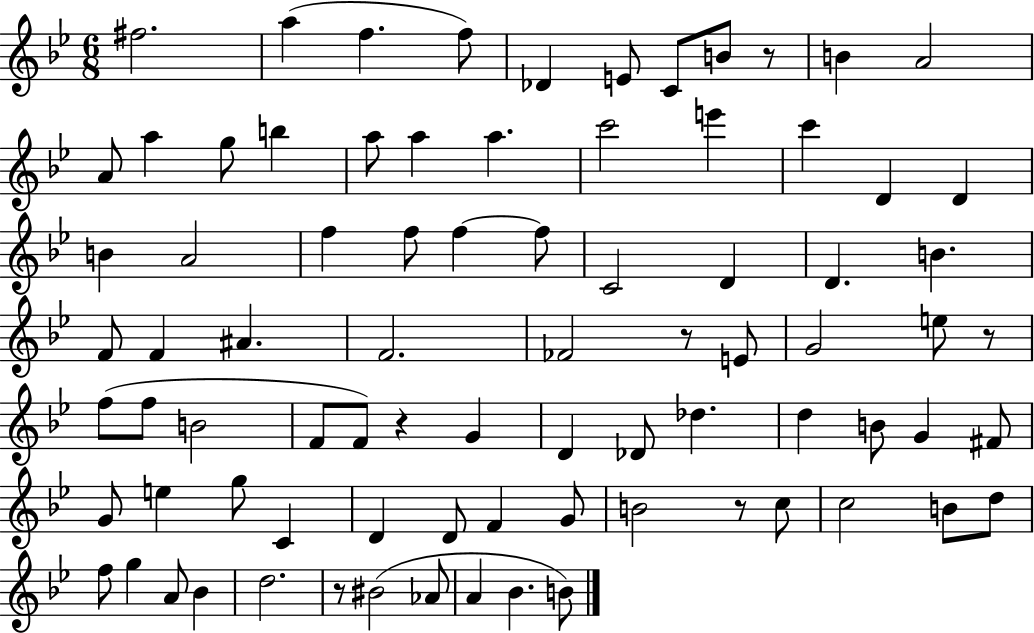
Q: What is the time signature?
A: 6/8